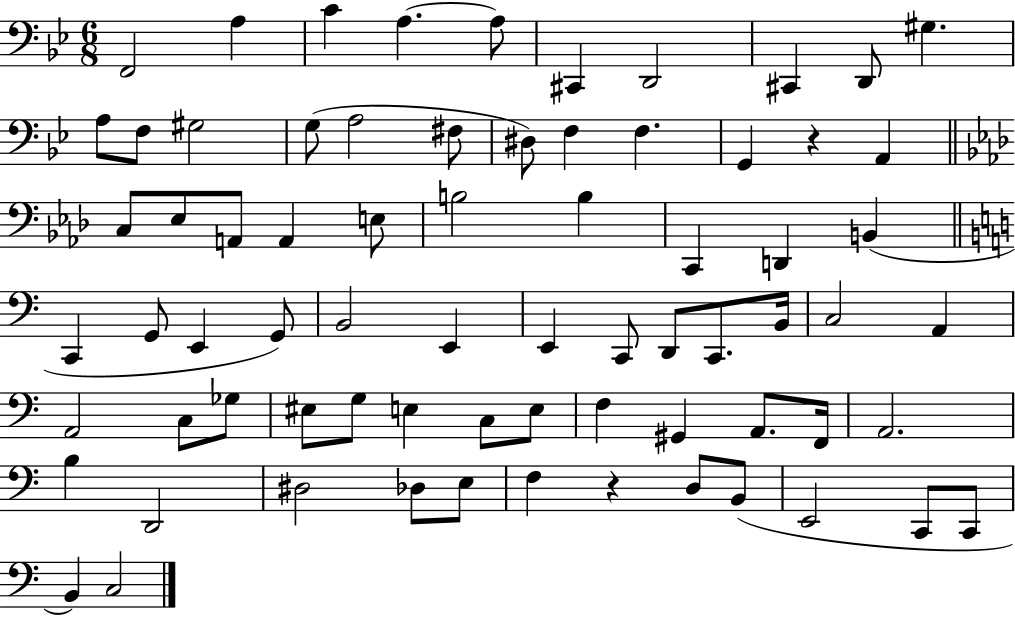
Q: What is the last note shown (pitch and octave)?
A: C3